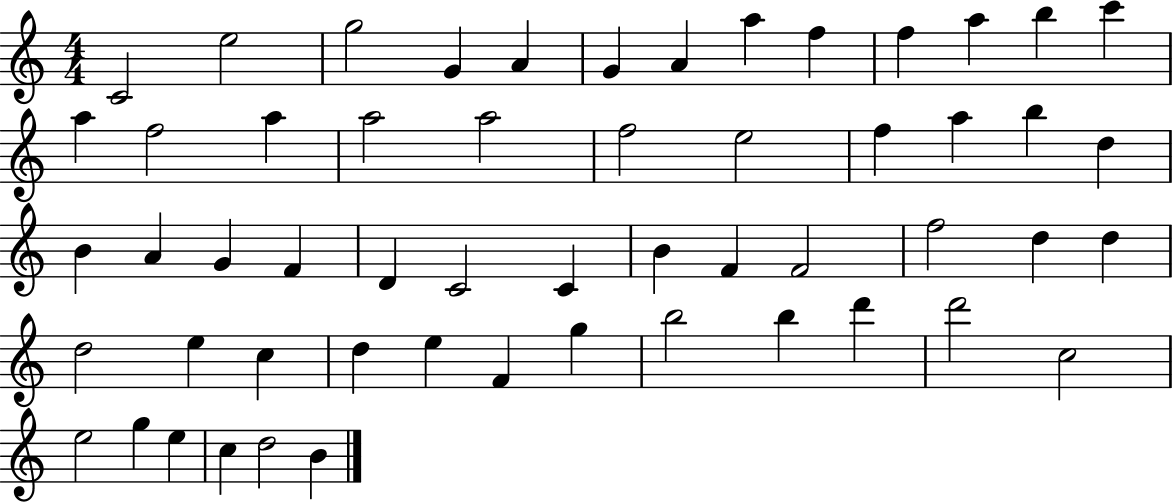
C4/h E5/h G5/h G4/q A4/q G4/q A4/q A5/q F5/q F5/q A5/q B5/q C6/q A5/q F5/h A5/q A5/h A5/h F5/h E5/h F5/q A5/q B5/q D5/q B4/q A4/q G4/q F4/q D4/q C4/h C4/q B4/q F4/q F4/h F5/h D5/q D5/q D5/h E5/q C5/q D5/q E5/q F4/q G5/q B5/h B5/q D6/q D6/h C5/h E5/h G5/q E5/q C5/q D5/h B4/q